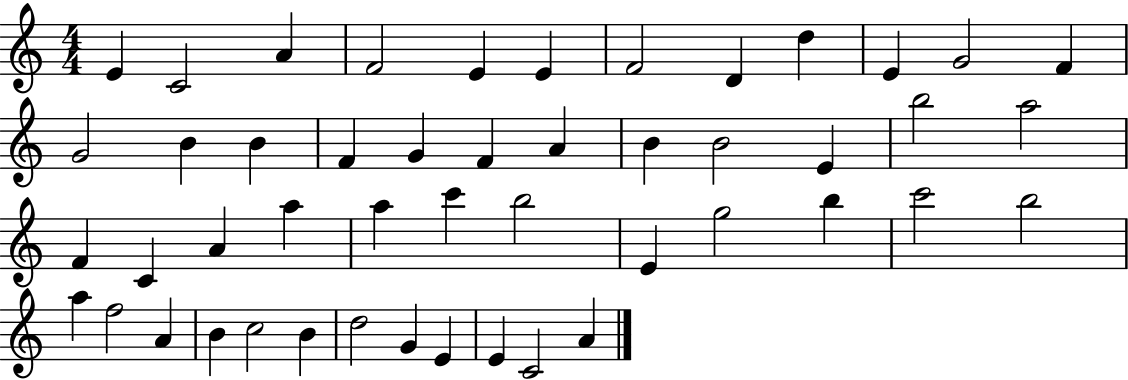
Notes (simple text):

E4/q C4/h A4/q F4/h E4/q E4/q F4/h D4/q D5/q E4/q G4/h F4/q G4/h B4/q B4/q F4/q G4/q F4/q A4/q B4/q B4/h E4/q B5/h A5/h F4/q C4/q A4/q A5/q A5/q C6/q B5/h E4/q G5/h B5/q C6/h B5/h A5/q F5/h A4/q B4/q C5/h B4/q D5/h G4/q E4/q E4/q C4/h A4/q